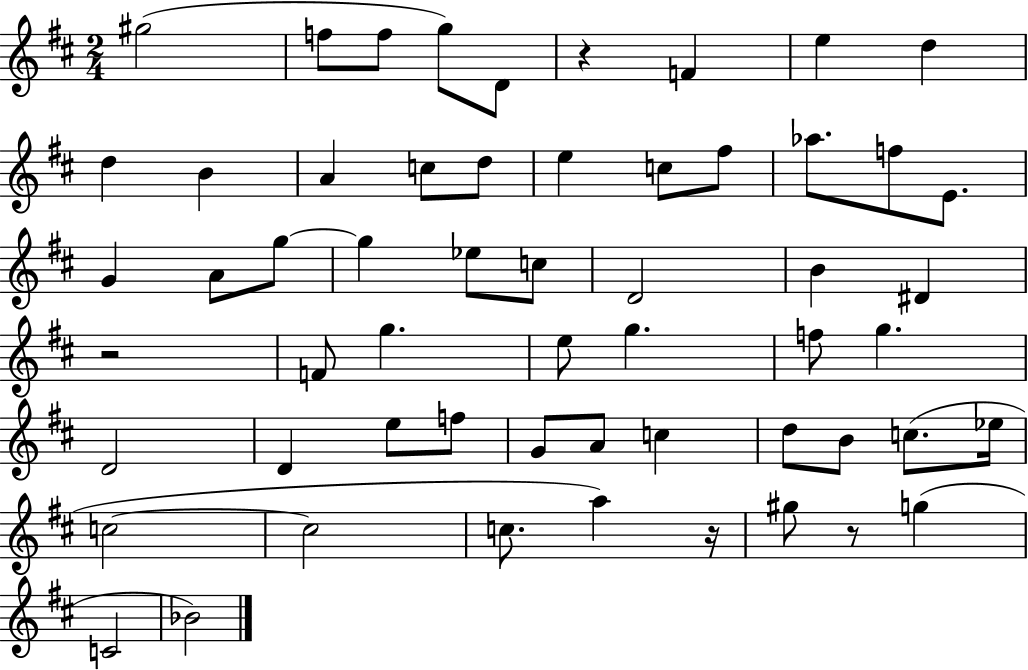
{
  \clef treble
  \numericTimeSignature
  \time 2/4
  \key d \major
  gis''2( | f''8 f''8 g''8) d'8 | r4 f'4 | e''4 d''4 | \break d''4 b'4 | a'4 c''8 d''8 | e''4 c''8 fis''8 | aes''8. f''8 e'8. | \break g'4 a'8 g''8~ | g''4 ees''8 c''8 | d'2 | b'4 dis'4 | \break r2 | f'8 g''4. | e''8 g''4. | f''8 g''4. | \break d'2 | d'4 e''8 f''8 | g'8 a'8 c''4 | d''8 b'8 c''8.( ees''16 | \break c''2~ | c''2 | c''8. a''4) r16 | gis''8 r8 g''4( | \break c'2 | bes'2) | \bar "|."
}